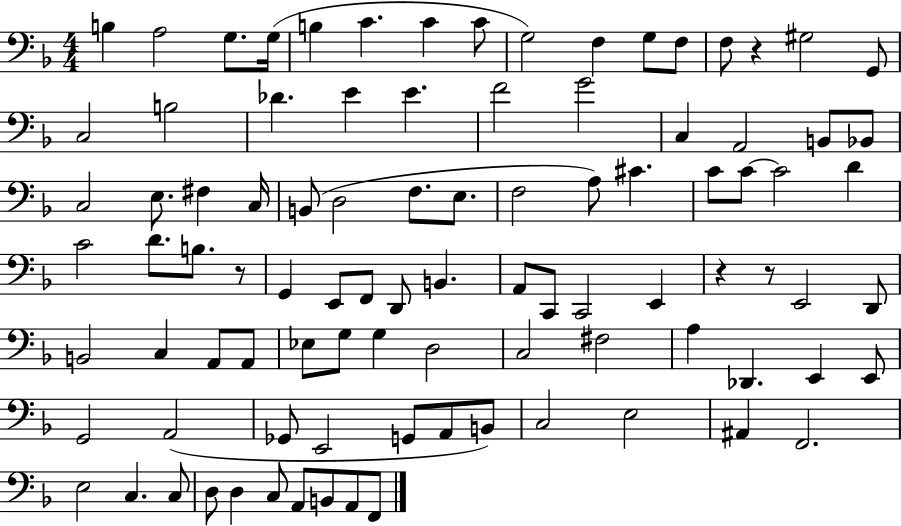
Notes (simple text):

B3/q A3/h G3/e. G3/s B3/q C4/q. C4/q C4/e G3/h F3/q G3/e F3/e F3/e R/q G#3/h G2/e C3/h B3/h Db4/q. E4/q E4/q. F4/h G4/h C3/q A2/h B2/e Bb2/e C3/h E3/e. F#3/q C3/s B2/e D3/h F3/e. E3/e. F3/h A3/e C#4/q. C4/e C4/e C4/h D4/q C4/h D4/e. B3/e. R/e G2/q E2/e F2/e D2/e B2/q. A2/e C2/e C2/h E2/q R/q R/e E2/h D2/e B2/h C3/q A2/e A2/e Eb3/e G3/e G3/q D3/h C3/h F#3/h A3/q Db2/q. E2/q E2/e G2/h A2/h Gb2/e E2/h G2/e A2/e B2/e C3/h E3/h A#2/q F2/h. E3/h C3/q. C3/e D3/e D3/q C3/e A2/e B2/e A2/e F2/e